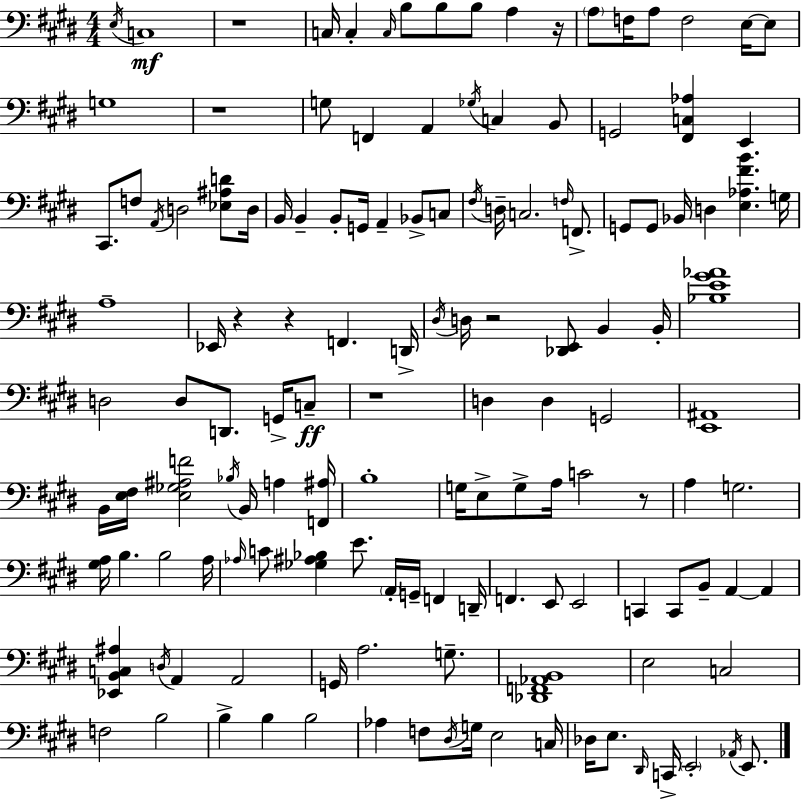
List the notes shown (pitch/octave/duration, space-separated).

{E3/s} C3/w R/w C3/s C3/q {C3/s} B3/e B3/e B3/e A3/q R/s A3/e F3/s A3/e F3/h E3/s E3/e G3/w R/w G3/e F2/q A2/q {Gb3/s} C3/q B2/e G2/h [F#2,C3,Ab3]/q E2/q C#2/e. F3/e {A2/s} D3/h [Eb3,A#3,D4]/e D3/s B2/s B2/q B2/e G2/s A2/q Bb2/e C3/e {F#3/s} D3/s C3/h. {F3/s} F2/e. G2/e G2/e Bb2/s D3/q [E3,Ab3,F#4,B4]/q. G3/s A3/w Eb2/s R/q R/q F2/q. D2/s {D#3/s} D3/s R/h [Db2,E2]/e B2/q B2/s [Bb3,E4,G#4,Ab4]/w D3/h D3/e D2/e. G2/s C3/e R/w D3/q D3/q G2/h [E2,A#2]/w B2/s [E3,F#3]/s [E3,Gb3,A#3,F4]/h {Bb3/s} B2/s A3/q [F2,A#3]/s B3/w G3/s E3/e G3/e A3/s C4/h R/e A3/q G3/h. [G#3,A3]/s B3/q. B3/h A3/s {Ab3/s} C4/e [Gb3,A#3,Bb3]/q E4/e. A2/s G2/s F2/q D2/s F2/q. E2/e E2/h C2/q C2/e B2/e A2/q A2/q [Eb2,B2,C3,A#3]/q {D3/s} A2/q A2/h G2/s A3/h. G3/e. [Db2,F2,Ab2,B2]/w E3/h C3/h F3/h B3/h B3/q B3/q B3/h Ab3/q F3/e {D#3/s} G3/s E3/h C3/s Db3/s E3/e. {D#2/s} C2/s E2/h {Ab2/s} E2/e.